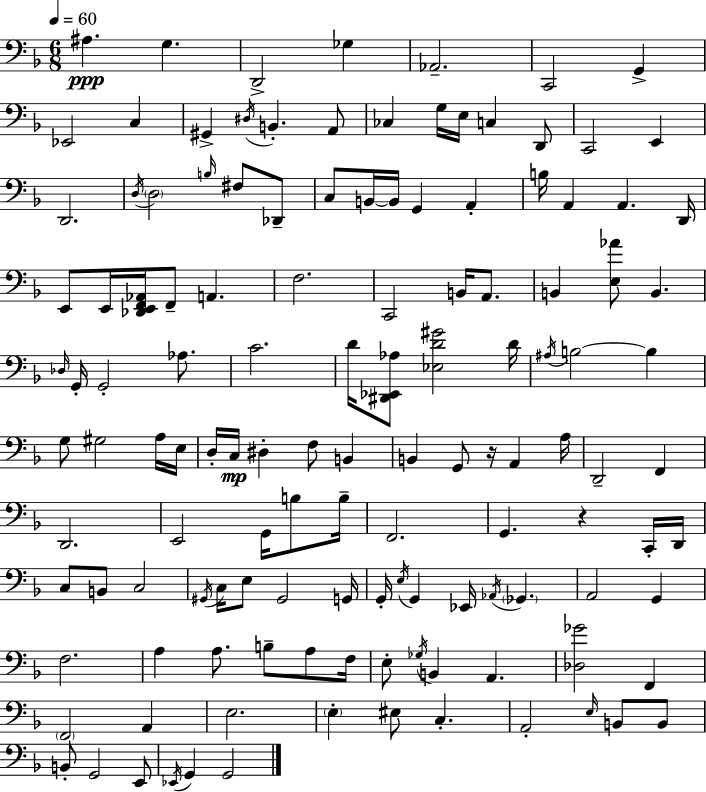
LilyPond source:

{
  \clef bass
  \numericTimeSignature
  \time 6/8
  \key f \major
  \tempo 4 = 60
  ais4.\ppp g4. | d,2-> ges4 | aes,2.-- | c,2 g,4-> | \break ees,2 c4 | gis,4-> \acciaccatura { dis16 } b,4.-. a,8 | ces4 g16 e16 c4 d,8 | c,2 e,4 | \break d,2. | \acciaccatura { d16 } \parenthesize d2 \grace { b16 } fis8 des,8-- | c8 b,16~ b,16 g,4 a,4-. | b16 a,4 a,4. d,16 | \break e,8 e,16 <des, e, f, aes,>16 f,8-- a,4. | f2. | c,2 b,16 a,8. | b,4 <e aes'>8 b,4. | \break \grace { des16 } g,16-. g,2-. aes8. | c'2. | d'16 <dis, ees, aes>8 <ees d' gis'>2 d'16 | \acciaccatura { ais16 } b2~ b4 | \break g8 gis2 a16 e16 | d16-. c16\mp dis4-. f8 b,4 | b,4 g,8 r16 a,4 a16 | d,2-- f,4 | \break d,2. | e,2 g,16 b8 b16-- | f,2. | g,4. r4 c,16-. d,16 | \break c8 b,8 c2 | \acciaccatura { gis,16 } c16 e8 gis,2 g,16 | g,16-. \acciaccatura { e16 } g,4 ees,16 \acciaccatura { aes,16 } \parenthesize ges,4. | a,2 g,4 | \break f2. | a4 a8. b8-- a8 f16 | e8-. \acciaccatura { ges16 } b,4 a,4. | <des ges'>2 f,4 | \break \parenthesize f,2 a,4 | e2. | \parenthesize e4-. eis8 c4.-. | a,2-. \grace { e16 } b,8 b,8 | \break b,8-. g,2 e,8 | \acciaccatura { ees,16 } g,4 g,2 | \bar "|."
}